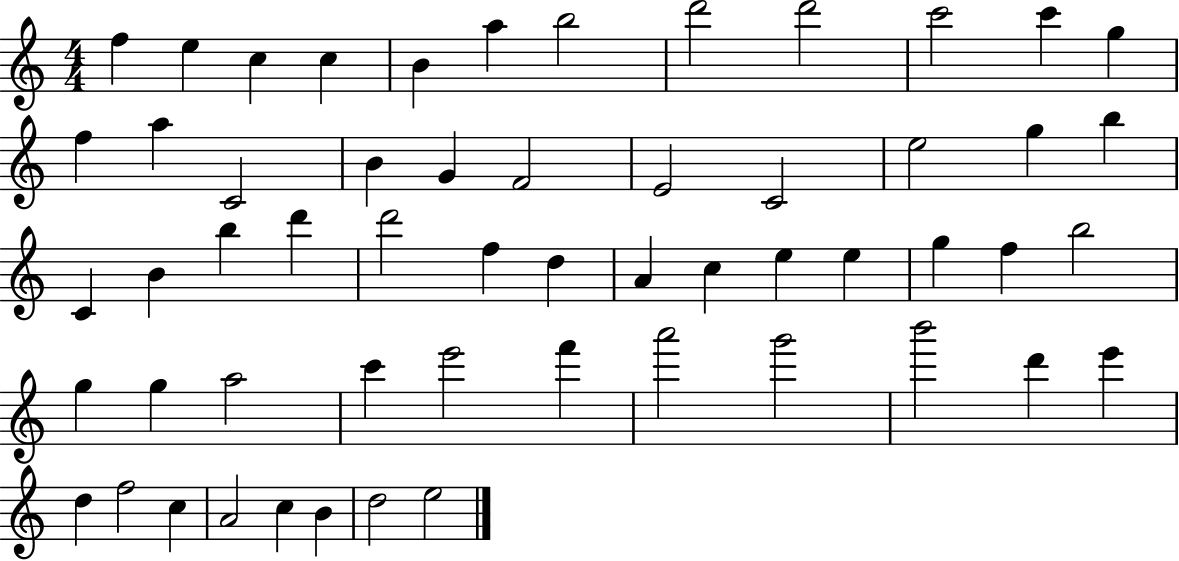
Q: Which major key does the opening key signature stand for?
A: C major